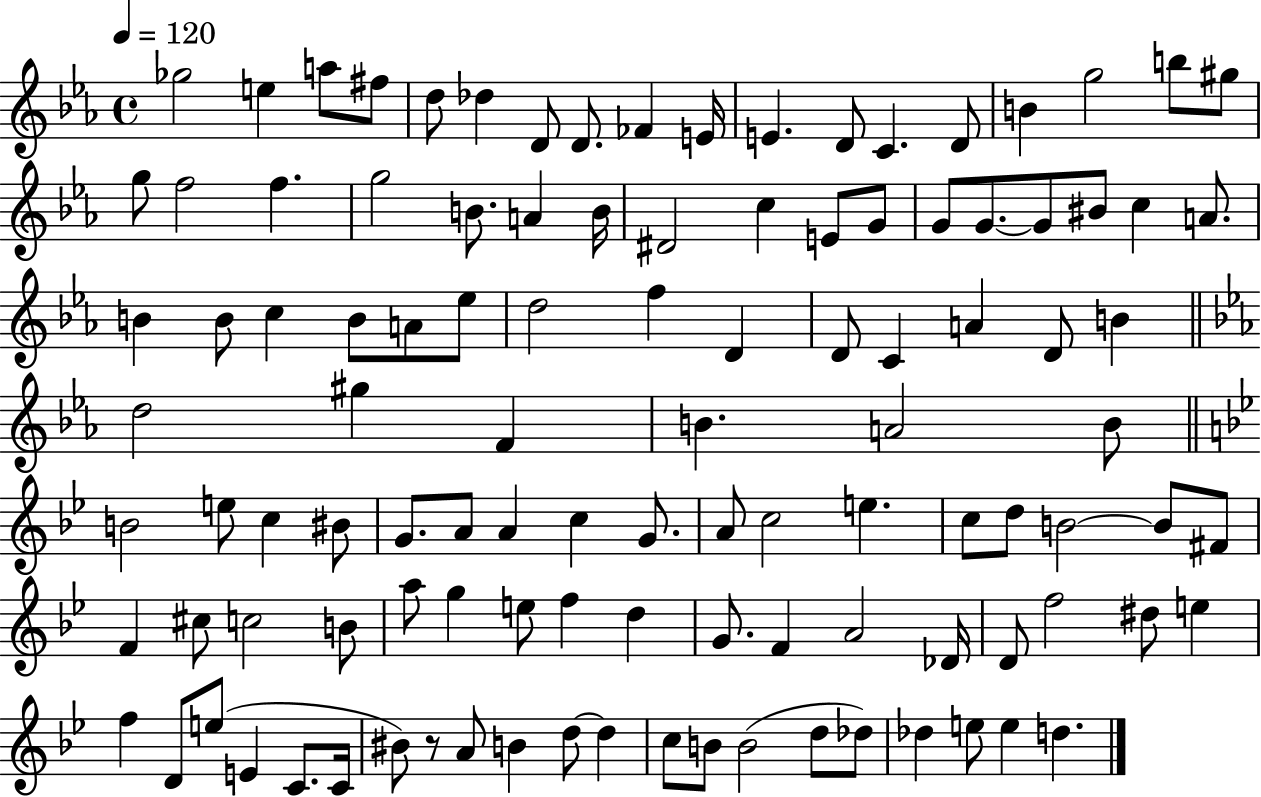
X:1
T:
M:C
L:1/8
Q:1/4=120
K:Eb
_g4 =e2 =a ^f | d _d2 =D =D3/2 _F2 =E/2 | =E3 D C3 D | =B2 g4 =b ^g |
g f4 f3 | g4 =B3/2 =A2 =B/2 | ^D4 c2 =E G | G G3/2- G ^B c2 =A3/2 |
=B2 =B c2 =B =A e | d4 f2 D2 | D C2 =A2 D =B2 ||
K:Eb
d4 ^g2 F2 | =B3 =A4 =B ||
K:Bb
=B4 =e c2 ^B | G3/2 A A2 c2 G3/2 | A c4 =e3 | c d =B4- =B ^F |
F2 ^c =c4 =B | a g2 =e f2 d2 | G3/2 F2 A4 _D/2 | D f4 ^d =e2 |
f2 D (=e =E2 C3/2 C/2 | ^B) z A =B2 d- d2 | c =B (=B4 d _d) | _d2 =e =e2 =d3 |]